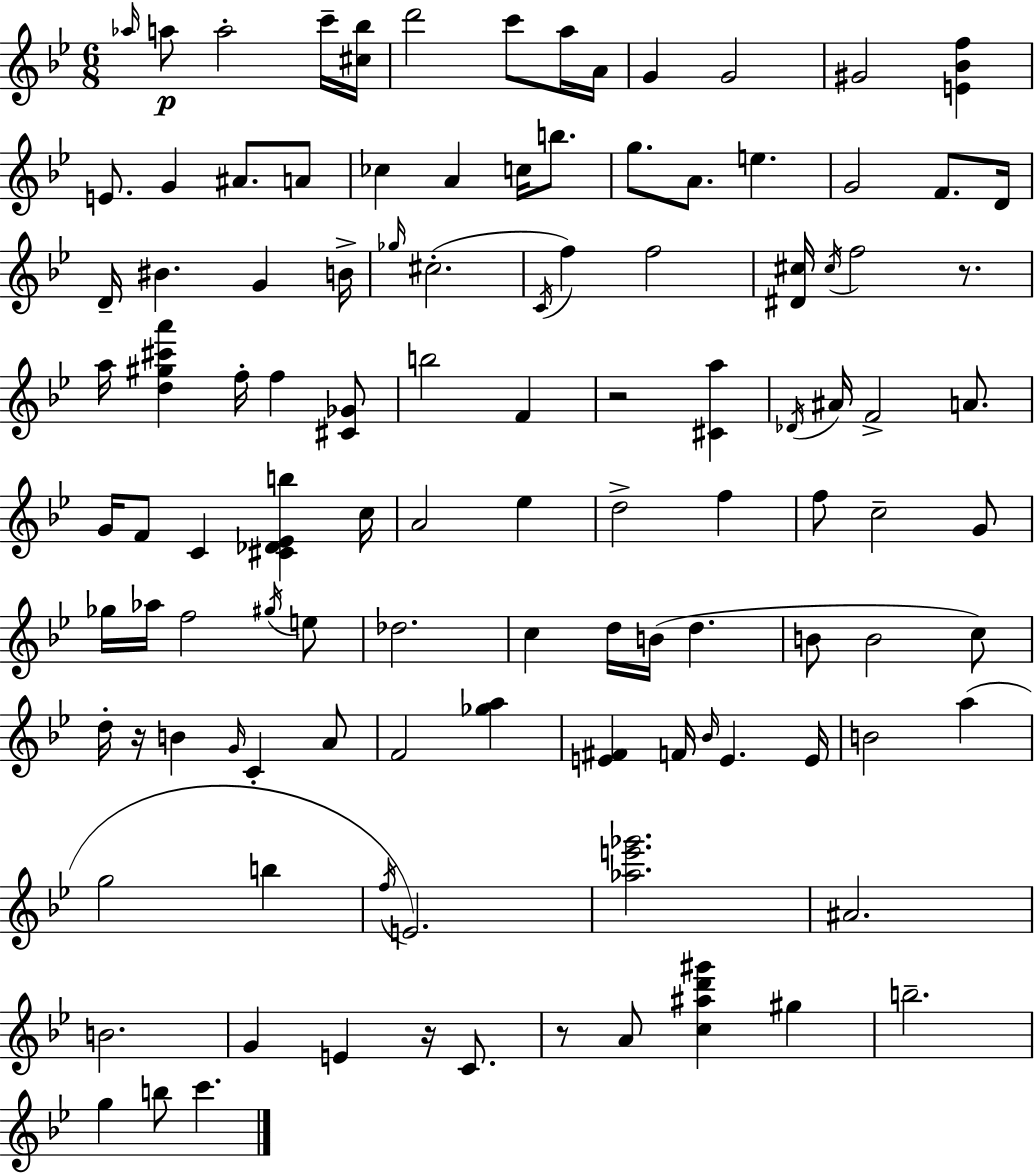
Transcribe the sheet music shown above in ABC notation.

X:1
T:
M:6/8
L:1/8
K:Gm
{_a/2} !p!=a .=a4 !tenuto!c'/2 [^cb]/2 | d'4 c' a/2 A/2 | G2 G4 | ^G4 [=EBf]2 |
=E3/2 G2 ^A3/2 =A | _c2 A2 =c/2 =b3/2 | g3/2 A3/2 =e3 | G4 F3/2 D/2 |
!tenuto!D/2 ^B3 G2 !accent!=B/2 | {_g/2} (.^c6 | {/C/2} f2) f4 | [^D^c]/2 {/^c/2} f4 z3/2 |
a/2 [d^g^c'a']2 .f/2 f2 [^C_G] | =b4 F2 | z4 [^Ca]2 | {/_D/2} ^A/2 !accent!F4 =A3/2 |
G/2 F C2 [^C_DE=b]2 =c/2 | A4 e2 | !accent!d4 f2 | f !tenuto!c4 G |
_g/2 _a/2 f4 {/^g/2} =e | _d6 | c2 d/2 (=B/2 d3 | =B =B4 c) |
.d/2 z/2 =B2 {G/2} .C2 A | F4 [_ga]2 | [=E^F]2 =F/2 {B/2} =E3 =E/2 | =B4 (a2 |
g4 =b2 | {/f/2} =E6) | [_a=e'_g']6 | ^A6 |
=B6 | G2 =E2 z/2 C3/2 | z A [c^ad'^g']2 ^g2 | !tenuto!=b6 |
g2 =b c'3 |]